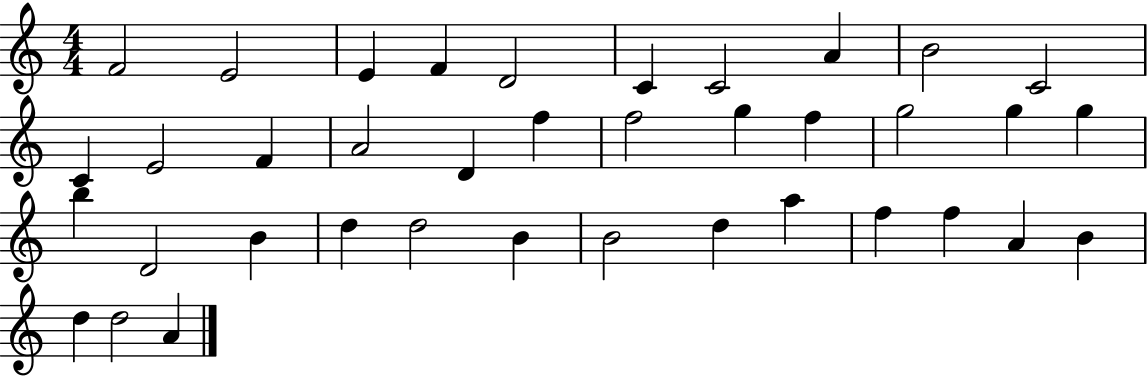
F4/h E4/h E4/q F4/q D4/h C4/q C4/h A4/q B4/h C4/h C4/q E4/h F4/q A4/h D4/q F5/q F5/h G5/q F5/q G5/h G5/q G5/q B5/q D4/h B4/q D5/q D5/h B4/q B4/h D5/q A5/q F5/q F5/q A4/q B4/q D5/q D5/h A4/q